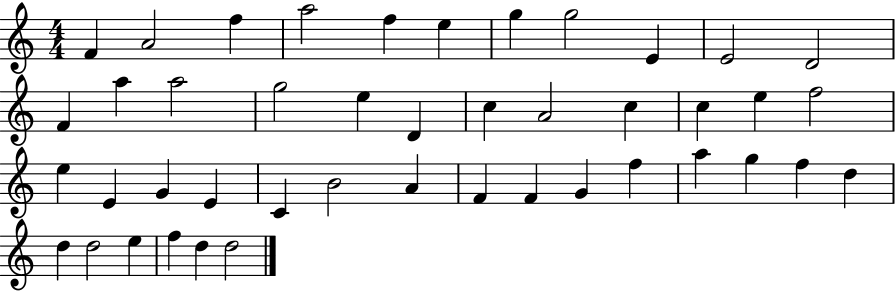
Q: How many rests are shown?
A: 0